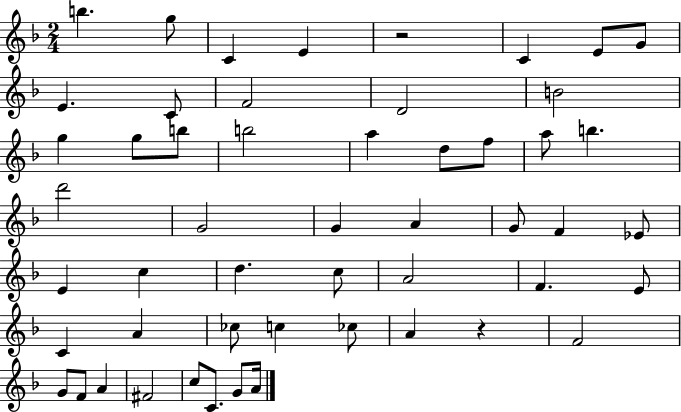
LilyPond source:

{
  \clef treble
  \numericTimeSignature
  \time 2/4
  \key f \major
  b''4. g''8 | c'4 e'4 | r2 | c'4 e'8 g'8 | \break e'4. c'8 | f'2 | d'2 | b'2 | \break g''4 g''8 b''8 | b''2 | a''4 d''8 f''8 | a''8 b''4. | \break d'''2 | g'2 | g'4 a'4 | g'8 f'4 ees'8 | \break e'4 c''4 | d''4. c''8 | a'2 | f'4. e'8 | \break c'4 a'4 | ces''8 c''4 ces''8 | a'4 r4 | f'2 | \break g'8 f'8 a'4 | fis'2 | c''8 c'8. g'8 a'16 | \bar "|."
}